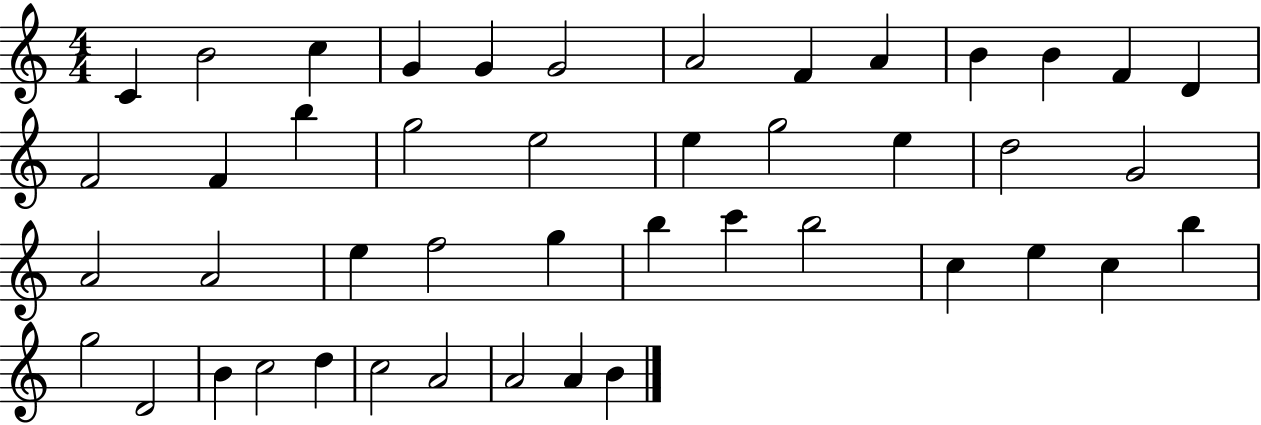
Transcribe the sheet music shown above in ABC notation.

X:1
T:
M:4/4
L:1/8
K:C
C2 B4 c2 | G2 G2 G4 | A4 F2 A2 | B2 B2 F2 D2 |
F4 F2 b2 | g4 e4 | e2 g4 e2 | d4 G4 |
A4 A4 | e2 f4 g2 | b2 c'2 b4 | c2 e2 c2 b2 |
g4 D4 | B2 c4 d2 | c4 A4 | A4 A2 B2 |]